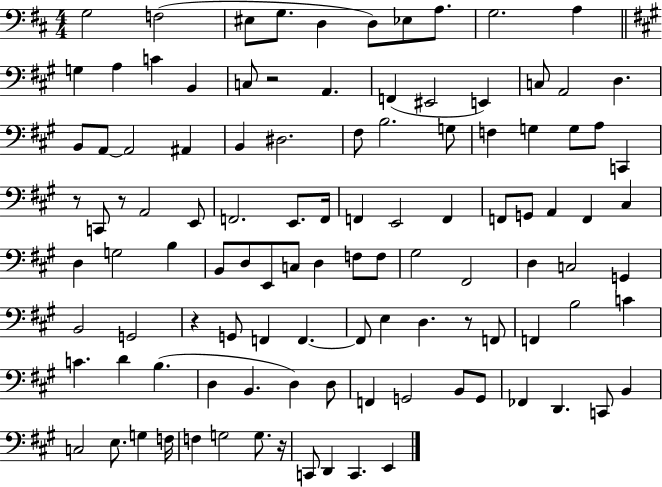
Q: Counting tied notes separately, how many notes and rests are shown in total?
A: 109